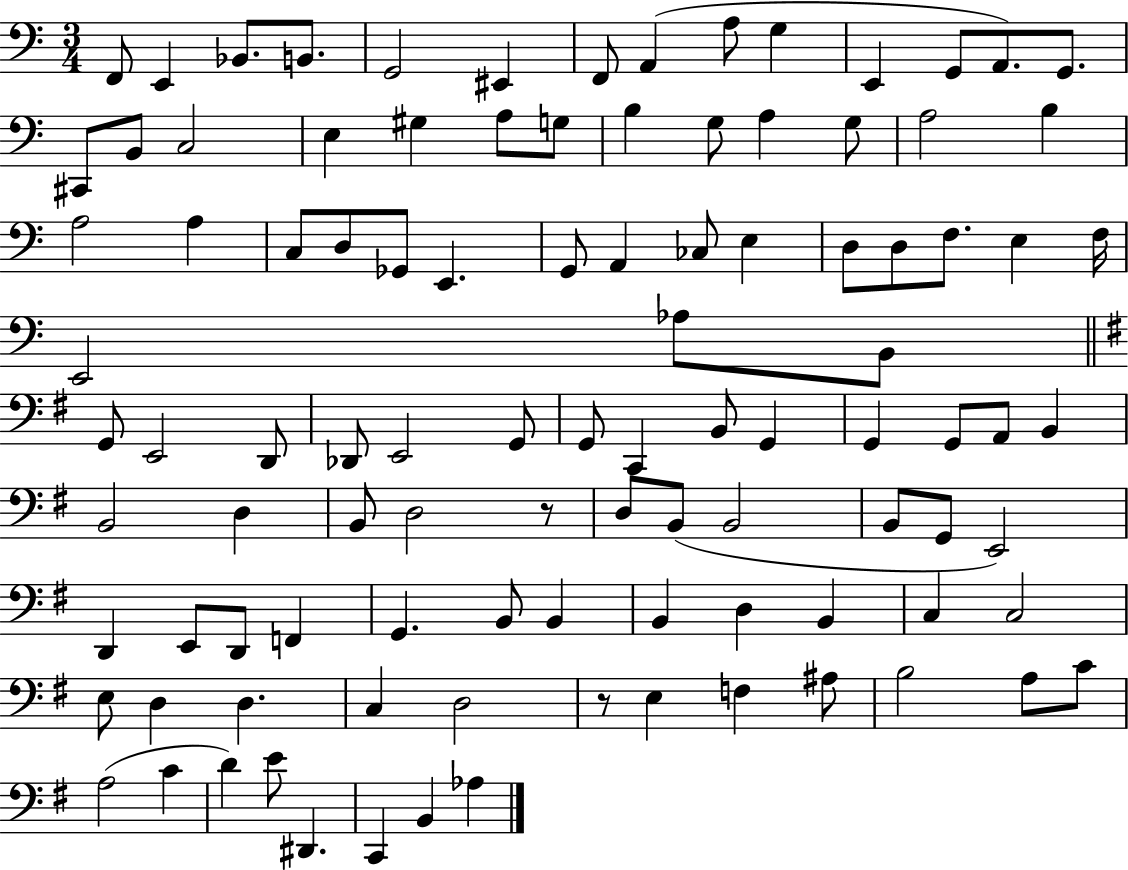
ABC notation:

X:1
T:
M:3/4
L:1/8
K:C clef=bass
F,, E,,2 _B,,3/2 =B,,3/2 | G,,4 ^E,,2 | F,, (A,,2 A, G,2 | E,,2 G,, A,,3/2) G,,3/2 |
^C,, B,, =C,4 | E,2 ^G,2 A, =G, | B,2 G, A,2 G, | A,4 B,2 |
A,4 A,2 | C, D, _G,, E,,3 | G,, A,,2 _C, E,2 | D, D, F,3/2 E,2 F,/2 |
E,,4 _A, B,, ||
K:G clef=bass
G,, E,,4 D,, | _D,, E,,4 G,, | G,, C,,2 B,, G,,2 | G,,2 G,, A,, B,,2 |
B,,4 D,2 | B,, D,4 z | D, (B,, B,,4 | B,, G,, E,,4) |
D,,2 E,, D,, =F,,2 | G,,3 B,, B,,2 | B,,2 D,2 B,,2 | C,2 C,4 |
E, D,2 D,3 | C,2 D,4 | z E,2 =F,2 ^A, | B,4 A, C |
(A,4 C2 | D2) E ^D,,3 | C,,2 B,,2 _A,2 |]